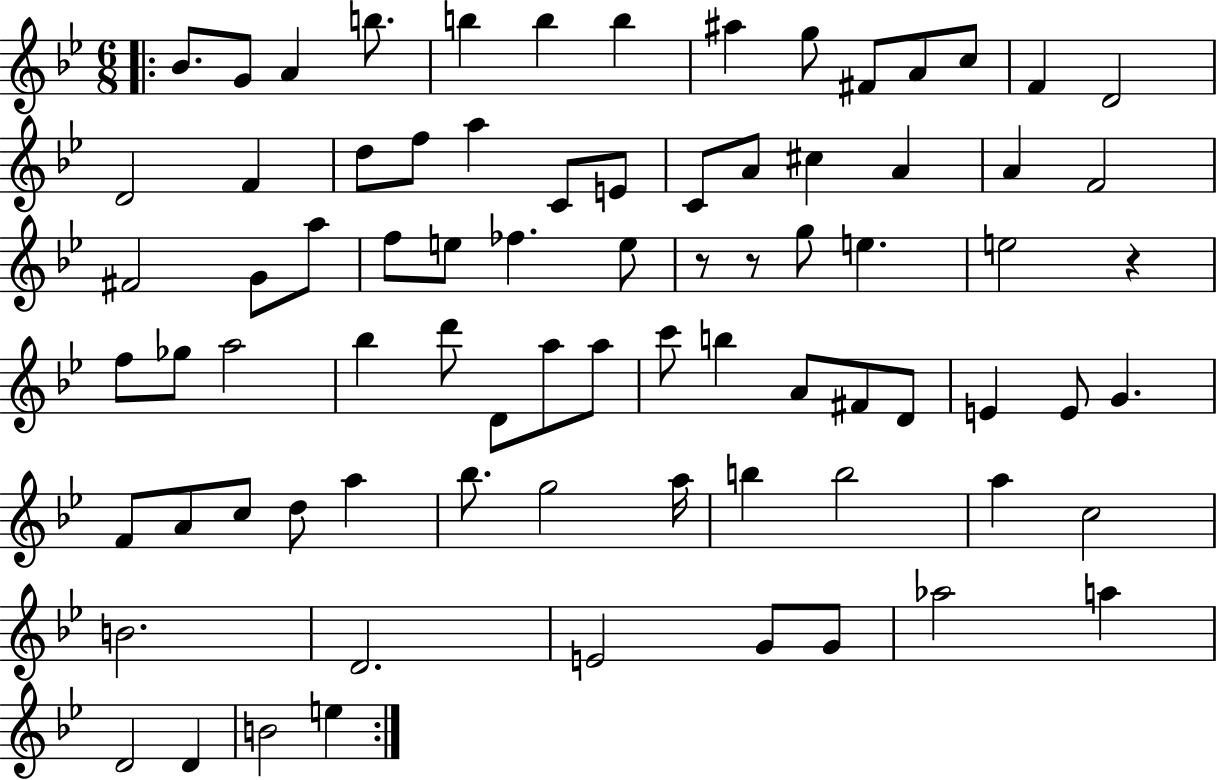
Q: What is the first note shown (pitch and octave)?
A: Bb4